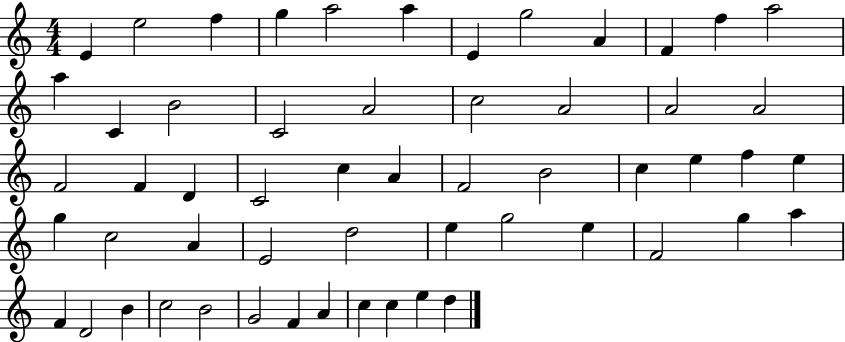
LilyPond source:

{
  \clef treble
  \numericTimeSignature
  \time 4/4
  \key c \major
  e'4 e''2 f''4 | g''4 a''2 a''4 | e'4 g''2 a'4 | f'4 f''4 a''2 | \break a''4 c'4 b'2 | c'2 a'2 | c''2 a'2 | a'2 a'2 | \break f'2 f'4 d'4 | c'2 c''4 a'4 | f'2 b'2 | c''4 e''4 f''4 e''4 | \break g''4 c''2 a'4 | e'2 d''2 | e''4 g''2 e''4 | f'2 g''4 a''4 | \break f'4 d'2 b'4 | c''2 b'2 | g'2 f'4 a'4 | c''4 c''4 e''4 d''4 | \break \bar "|."
}